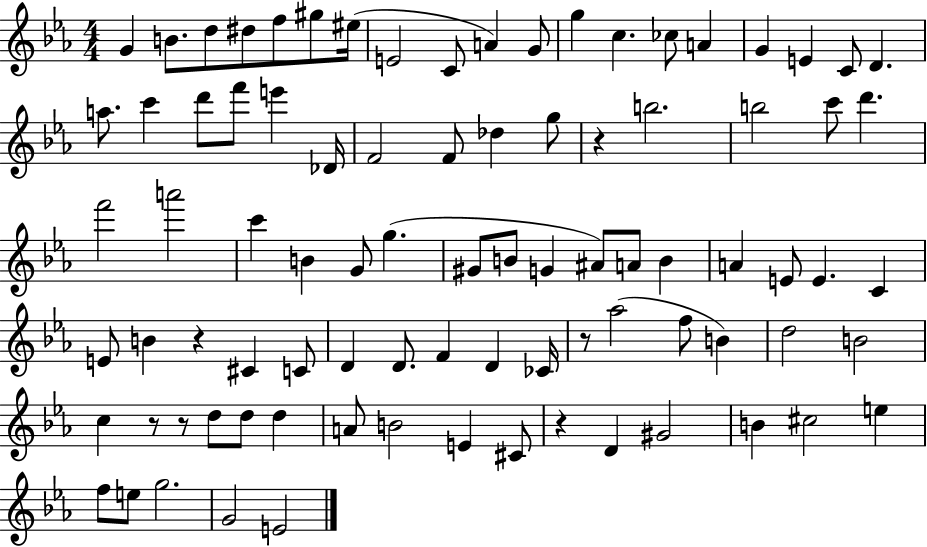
G4/q B4/e. D5/e D#5/e F5/e G#5/e E#5/s E4/h C4/e A4/q G4/e G5/q C5/q. Cb5/e A4/q G4/q E4/q C4/e D4/q. A5/e. C6/q D6/e F6/e E6/q Db4/s F4/h F4/e Db5/q G5/e R/q B5/h. B5/h C6/e D6/q. F6/h A6/h C6/q B4/q G4/e G5/q. G#4/e B4/e G4/q A#4/e A4/e B4/q A4/q E4/e E4/q. C4/q E4/e B4/q R/q C#4/q C4/e D4/q D4/e. F4/q D4/q Cb4/s R/e Ab5/h F5/e B4/q D5/h B4/h C5/q R/e R/e D5/e D5/e D5/q A4/e B4/h E4/q C#4/e R/q D4/q G#4/h B4/q C#5/h E5/q F5/e E5/e G5/h. G4/h E4/h